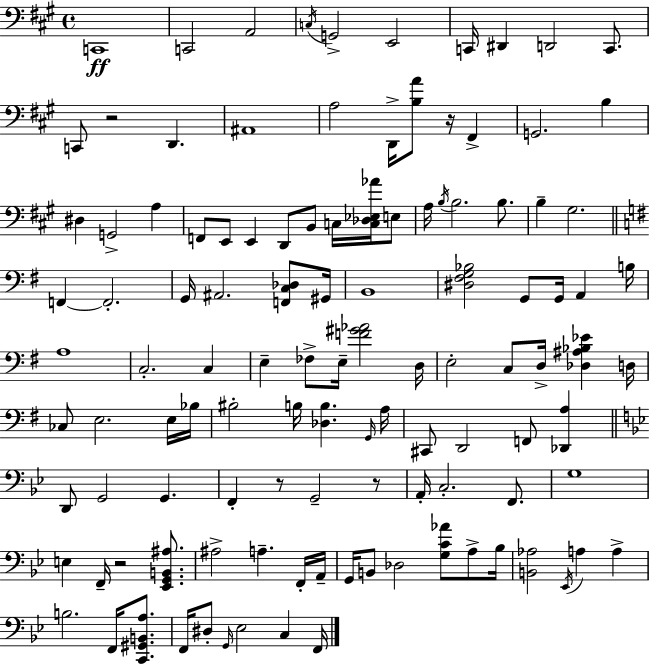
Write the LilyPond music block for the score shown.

{
  \clef bass
  \time 4/4
  \defaultTimeSignature
  \key a \major
  c,1\ff | c,2 a,2 | \acciaccatura { c16 } g,2-> e,2 | c,16 dis,4 d,2 c,8. | \break c,8 r2 d,4. | ais,1 | a2 d,16-> <b a'>8 r16 fis,4-> | g,2. b4 | \break dis4 g,2-> a4 | f,8 e,8 e,4 d,8 b,8 c16 <c des ees aes'>16 e8 | a16 \acciaccatura { b16 } b2. b8. | b4-- gis2. | \break \bar "||" \break \key e \minor f,4~ f,2.-. | g,16 ais,2. <f, c des>8 gis,16 | b,1 | <dis fis g bes>2 g,8 g,16 a,4 b16 | \break a1 | c2.-. c4 | e4-- fes8-> e16-- <f' gis' aes'>2 d16 | e2-. c8 d16-> <des ais bes ees'>4 d16 | \break ces8 e2. e16 bes16 | bis2-. b16 <des b>4. \grace { g,16 } a16 | cis,8 d,2 f,8 <des, a>4 | \bar "||" \break \key g \minor d,8 g,2 g,4. | f,4-. r8 g,2-- r8 | a,16-. c2.-. f,8. | g1 | \break e4 f,16-- r2 <ees, g, b, ais>8. | ais2-> a4.-- f,16-. a,16-- | g,16 b,8 des2 <g c' aes'>8 a8-> bes16 | <b, aes>2 \acciaccatura { ees,16 } a4 a4-> | \break b2. f,16 <c, gis, b, a>8. | f,16 dis8-. \grace { g,16 } ees2 c4 f,16 | \bar "|."
}